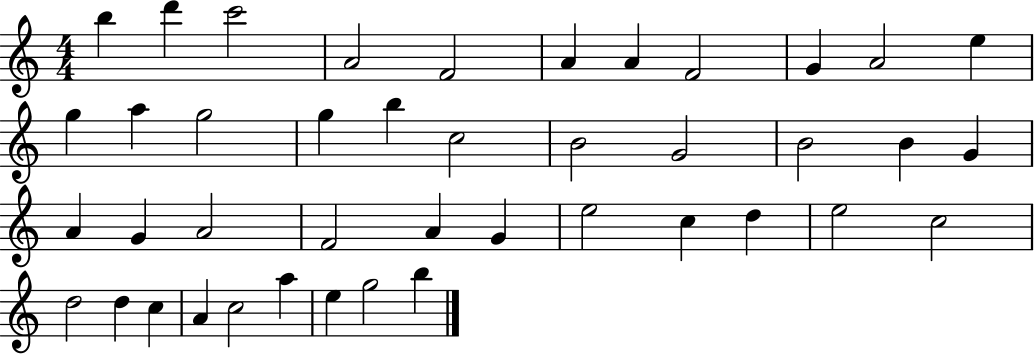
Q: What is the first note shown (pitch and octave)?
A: B5